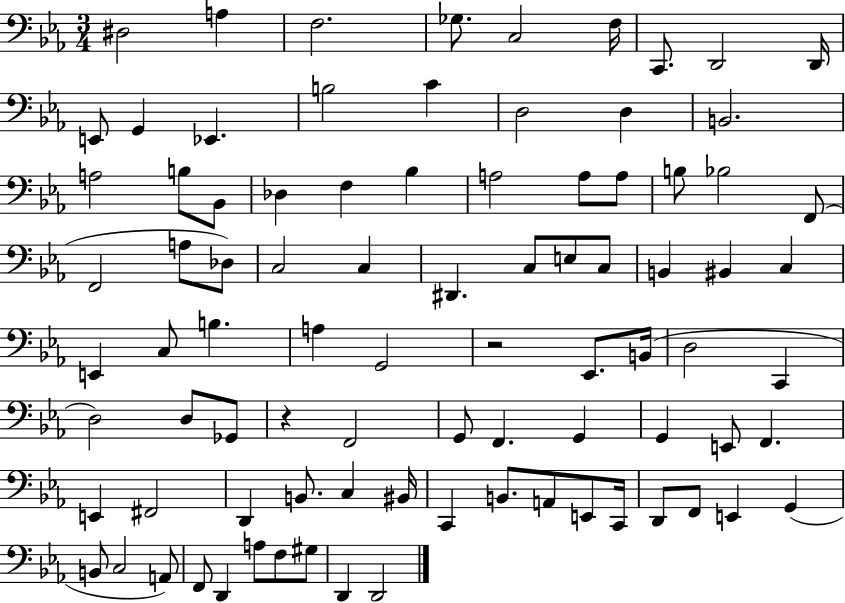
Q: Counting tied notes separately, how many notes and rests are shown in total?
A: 87